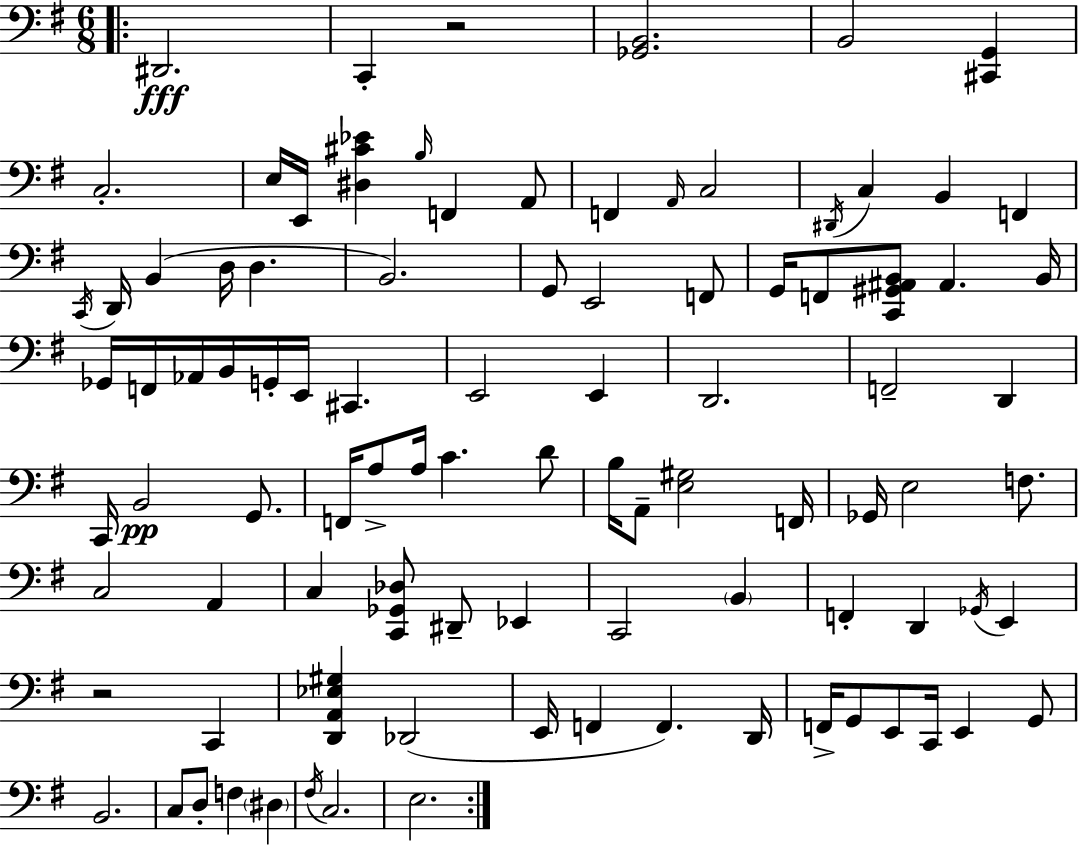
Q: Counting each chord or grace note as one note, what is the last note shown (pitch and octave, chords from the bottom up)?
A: E3